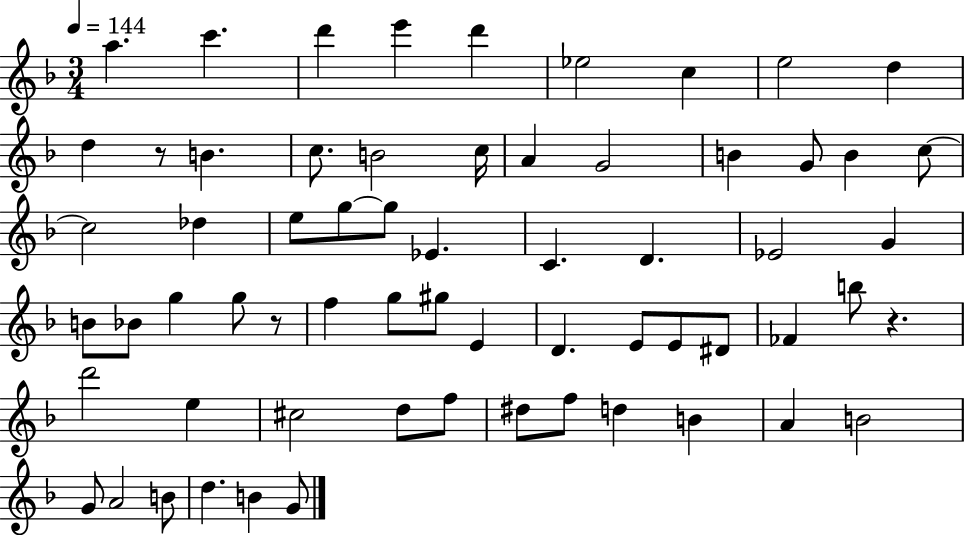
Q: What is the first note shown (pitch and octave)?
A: A5